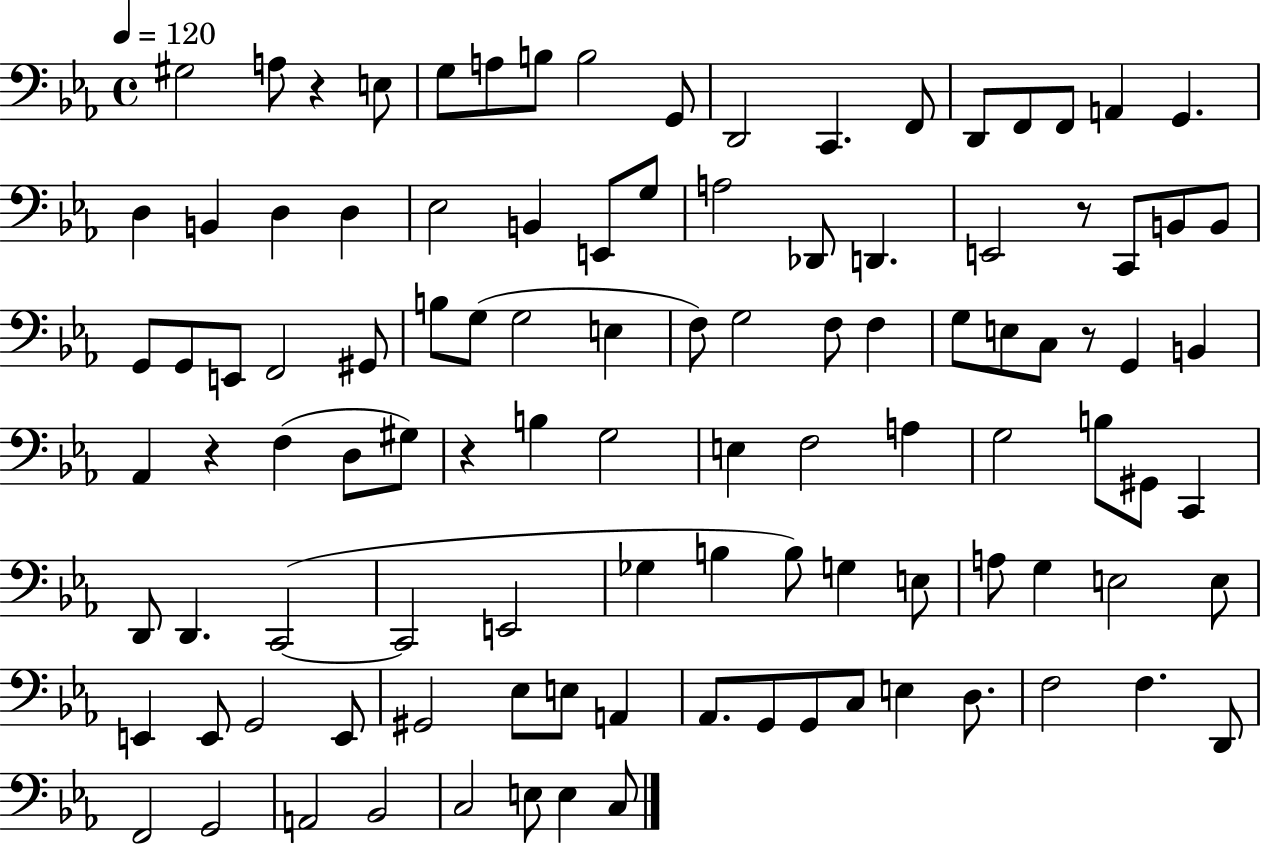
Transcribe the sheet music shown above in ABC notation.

X:1
T:
M:C
L:1/8
Q:1/4=120
K:Eb clef=bass
^G,4 =A, z2 =E, | G, =A, =B, =B,4 G,, | D,,4 C,,3 F,, | D,, F,, F,, =A,,2 G,,3 |
D,2 =B,,2 D,2 D,2 | E,4 =B,,2 =E,, G, | =A,4 _D,, =D,,3 | =E,,4 z C,, =B,, =B,, |
G,, G,, =E,, F,,4 ^G,, | =B, (G, G,4 =E,2 | F,) G,4 F, F,2 | G, =E, C, z G,,2 =B,,2 |
A,,2 z2 (F,2 D, ^G,) | z2 =B,2 G,4 | =E,2 F,4 =A,2 | G,4 =B, ^G,, C,,2 |
D,, D,,3 (C,,4- | C,,4 =E,,4 | _G,2 =B,2 =B,) =G,2 =E, | =A, G,2 =E,4 =E, |
=E,,2 =E,, G,,4 =E,, | ^G,,4 E, =E, =A,,2 | A,,3/2 G,, G,, C, =E,2 D,3/2 | F,4 F,3 D,, |
F,,4 G,,4 | =A,,4 B,,4 | C,4 =E, =E,2 C, |]